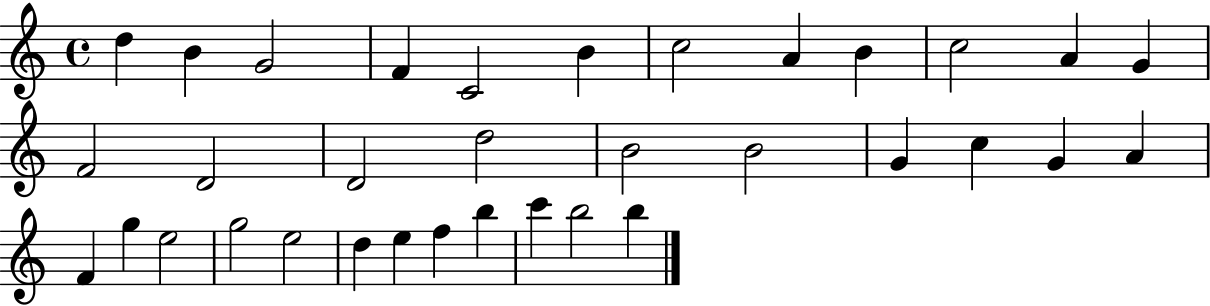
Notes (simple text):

D5/q B4/q G4/h F4/q C4/h B4/q C5/h A4/q B4/q C5/h A4/q G4/q F4/h D4/h D4/h D5/h B4/h B4/h G4/q C5/q G4/q A4/q F4/q G5/q E5/h G5/h E5/h D5/q E5/q F5/q B5/q C6/q B5/h B5/q